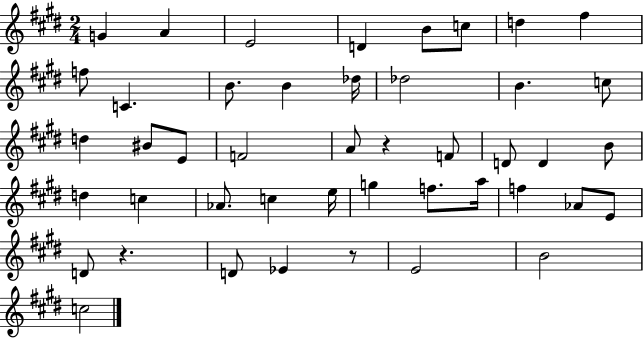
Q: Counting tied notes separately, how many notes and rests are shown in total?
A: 45